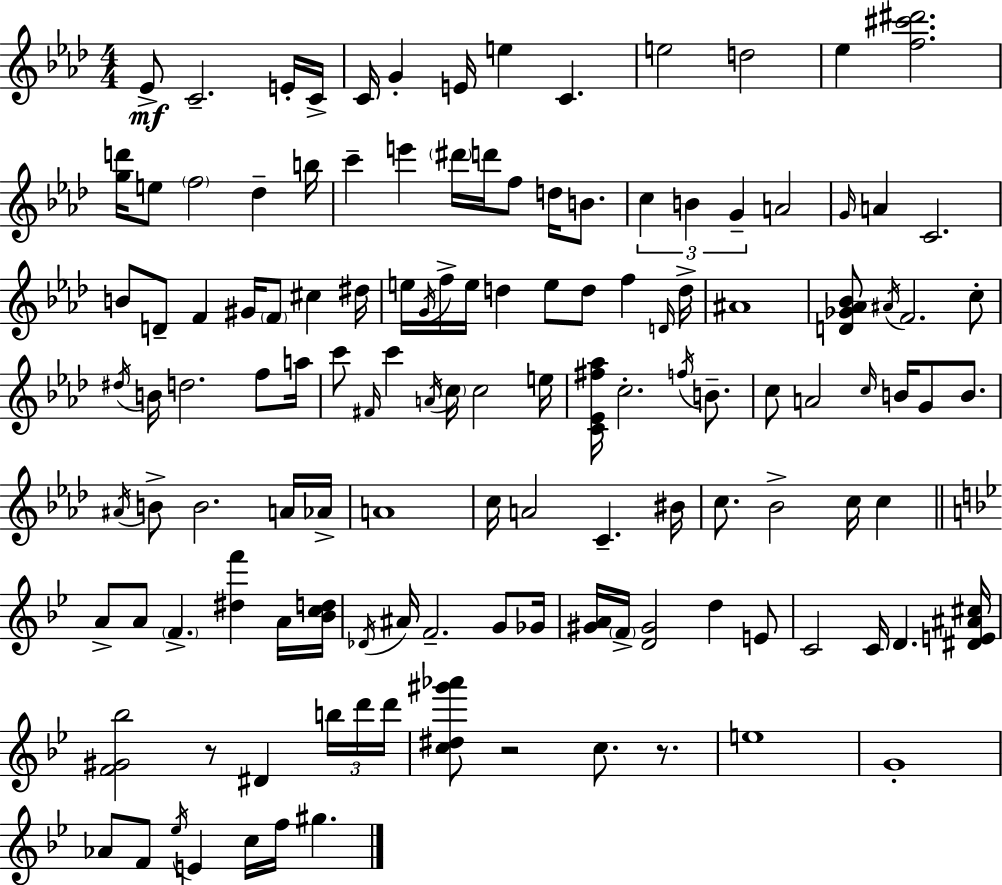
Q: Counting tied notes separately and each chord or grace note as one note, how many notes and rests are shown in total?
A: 129